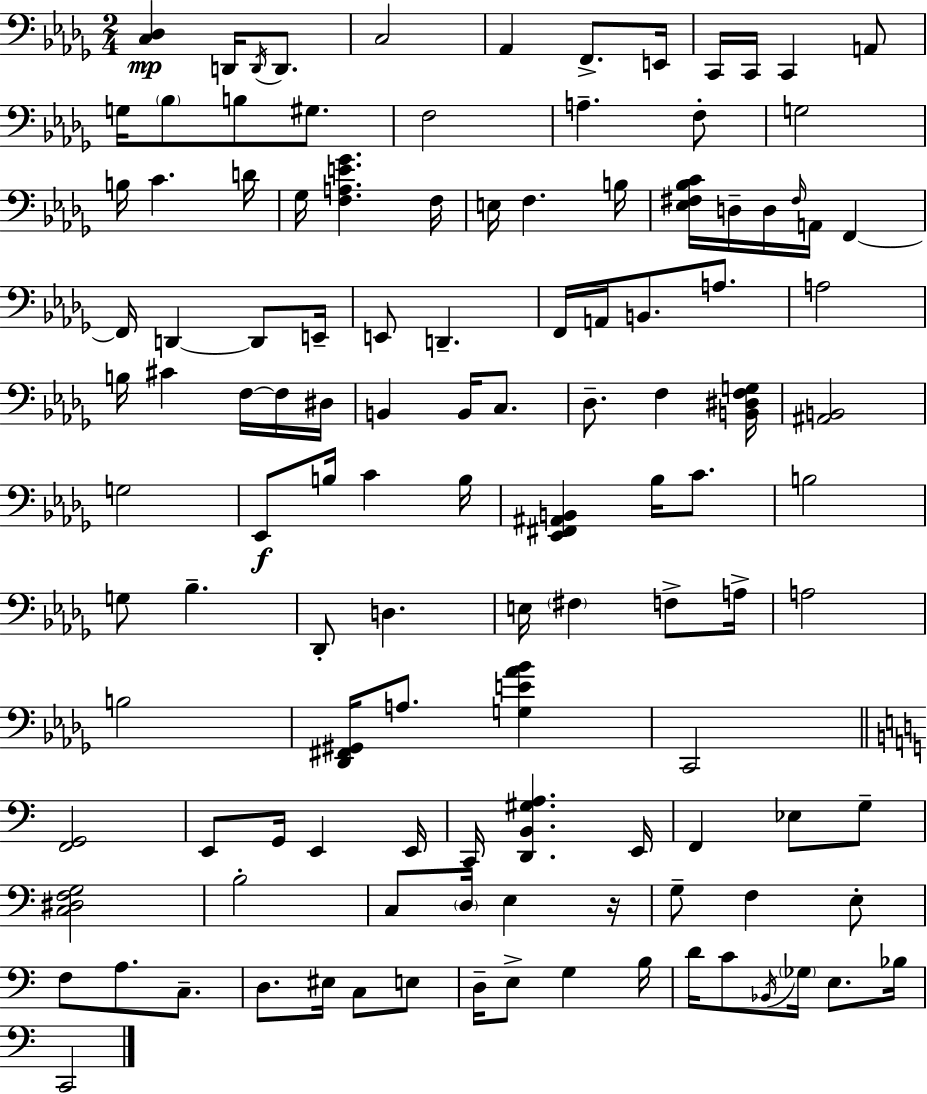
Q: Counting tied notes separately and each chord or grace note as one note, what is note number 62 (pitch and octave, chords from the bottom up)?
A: C4